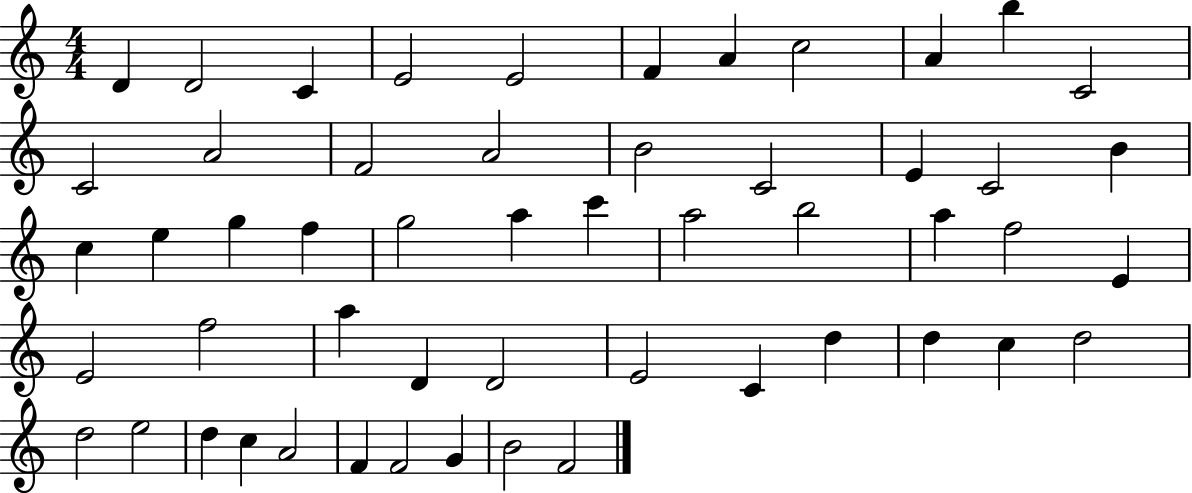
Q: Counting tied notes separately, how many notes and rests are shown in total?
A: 53